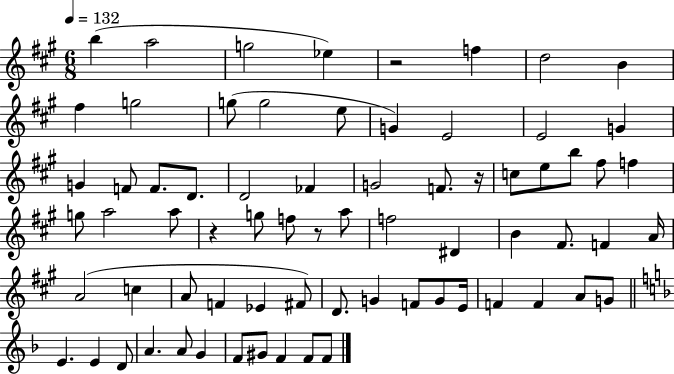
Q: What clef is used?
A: treble